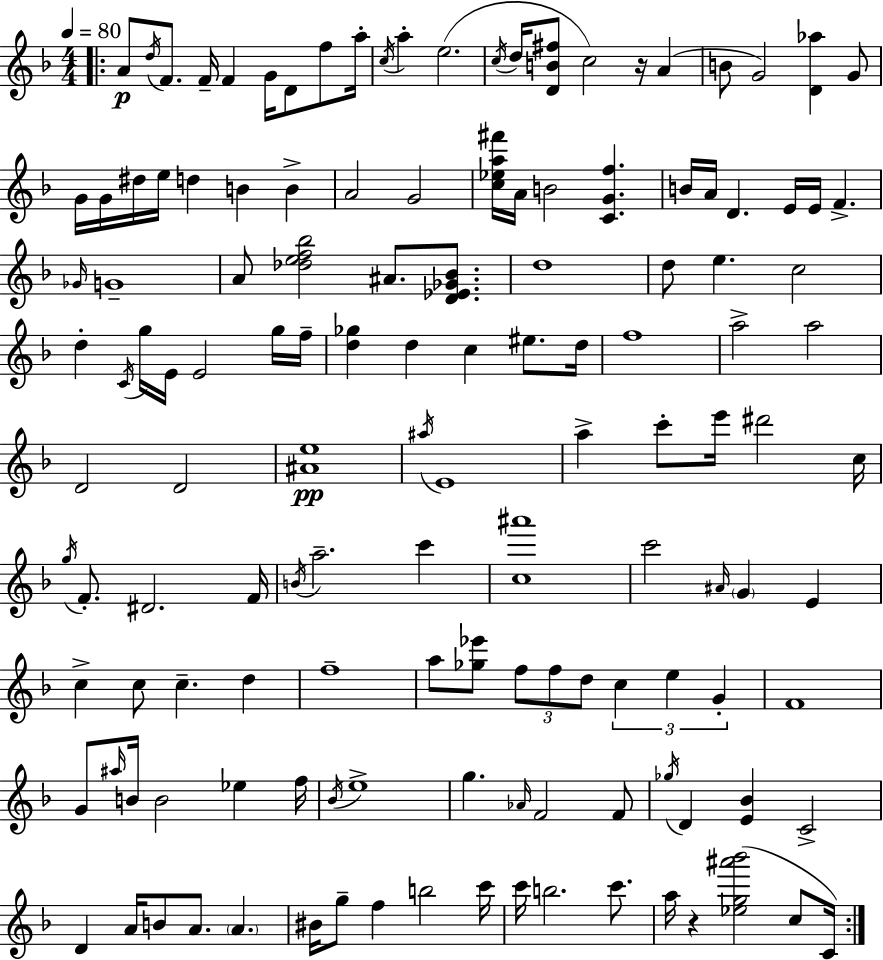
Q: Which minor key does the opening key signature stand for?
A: D minor